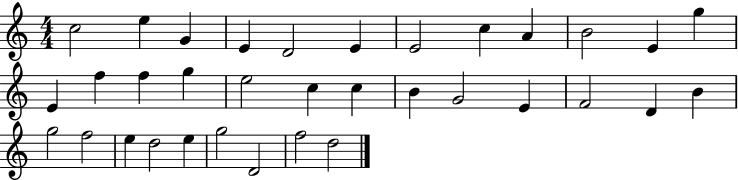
C5/h E5/q G4/q E4/q D4/h E4/q E4/h C5/q A4/q B4/h E4/q G5/q E4/q F5/q F5/q G5/q E5/h C5/q C5/q B4/q G4/h E4/q F4/h D4/q B4/q G5/h F5/h E5/q D5/h E5/q G5/h D4/h F5/h D5/h